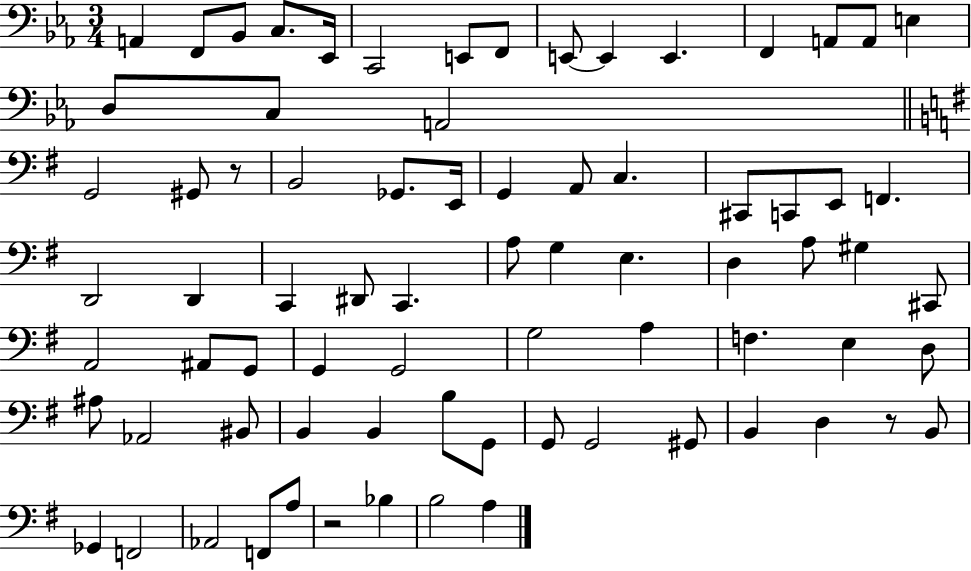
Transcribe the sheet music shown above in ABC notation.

X:1
T:
M:3/4
L:1/8
K:Eb clef=bass
=A,,2 F,, B,, C,3/2 E,,/2 | C,,4 =E,, F,, | =E,,- =E,,2 =E,,3 | F,,2 =A,, =A,, =E,2 |
D, C, =A,,4 ||
K:G clef=bass
G,,4 ^G,, z | B,,4 _G,,3/2 E,,/2 | G,,2 A,, C,3 | ^C,, =C,, E,, =F,,3 |
D,,4 D,,2 | C,,2 ^D,, C,,3 | A, G,2 E,3 | D,2 A, ^G,2 ^C,, |
A,,4 ^A,, G,, | G,,2 G,,4 | G,4 A,2 | =F,3 E,2 D, |
^A, _A,,4 ^B,, | B,,2 B,,2 B, G,, | G,, G,,4 ^G,, | B,,2 D,2 z B,, |
_G,,2 =F,,4 | _A,,4 =F,, =A, | z4 _B,2 | B,4 A,2 |]